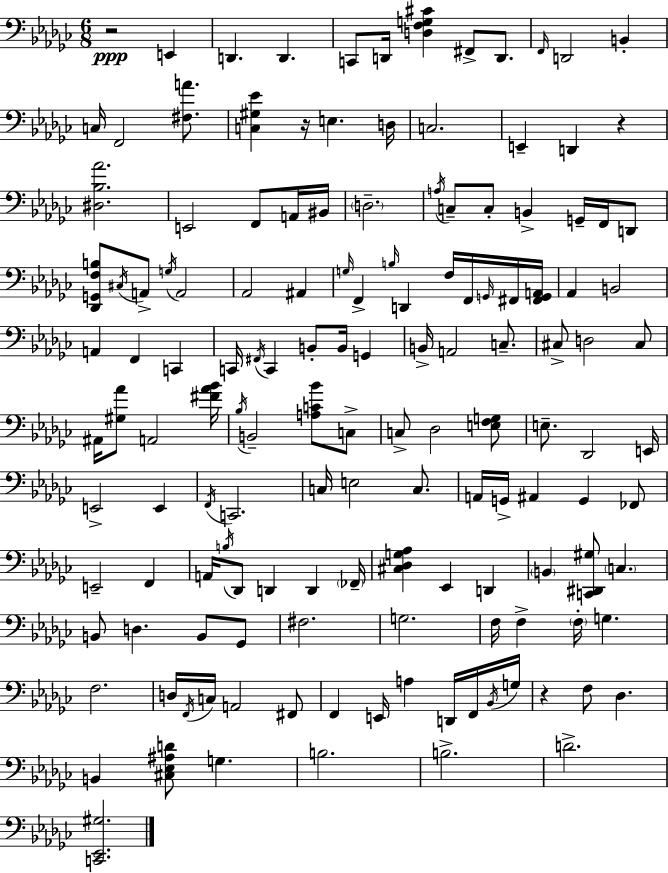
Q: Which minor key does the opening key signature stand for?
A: Eb minor